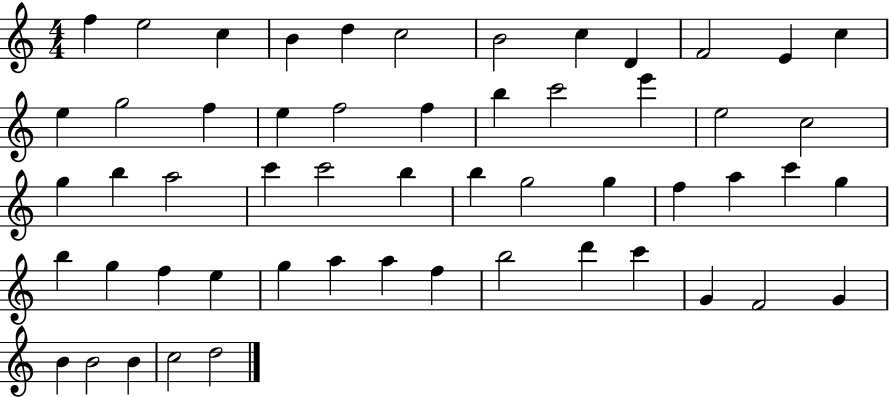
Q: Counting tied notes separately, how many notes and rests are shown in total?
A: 55